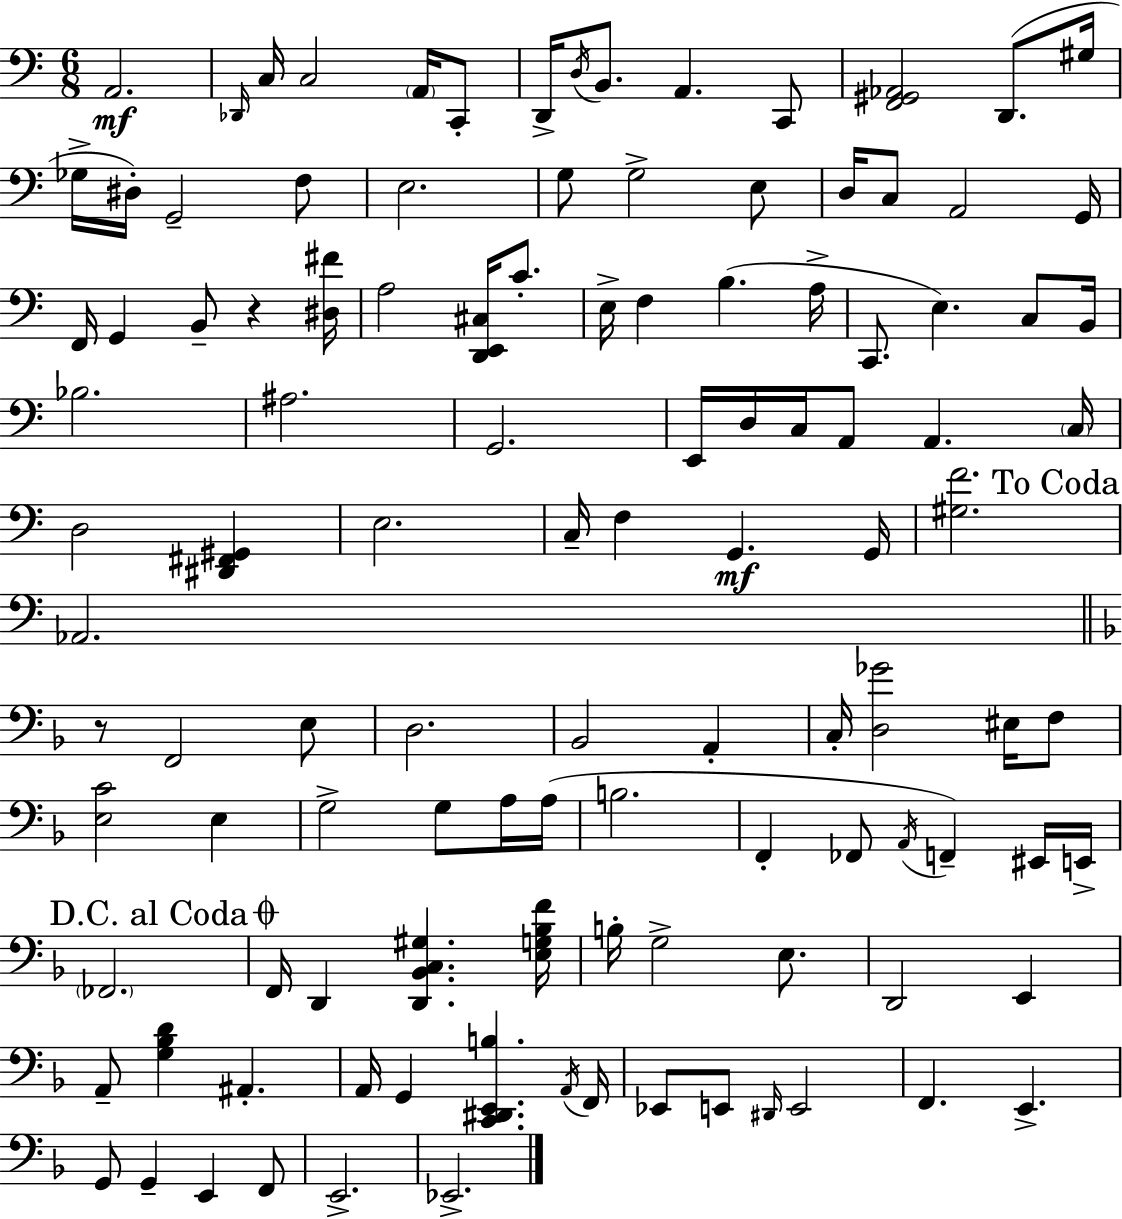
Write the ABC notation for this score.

X:1
T:
M:6/8
L:1/8
K:C clef=bass
!mf!A,,6 | {_D,,/2} C,/2 C,4 A,,/2 .C,, | !accent!D,,/2 {/D,/2} B,,3/2 A,,3 C,, | [F,,^G,,_A,,]4 (D,,3/2 ^G,/2 |
!accent!_G,/2 .^D,/2) !tenuto!=G,,4 F, | E,6 | G, !accent!G,4 E, | D,/2 C, A,,4 G,,/2 |
F,,/2 G,,2 !tenuto!B,, z2 [^D,^F]/2 | A,4 [D,,E,,^C,]/2 .=C3/2 | !accent!E,/2 F,2 (B,3 !accent!A,/2 | C,,3/2 E,3) C, B,,/2 |
_B,6 | ^A,6 | G,,6 | E,,/2 D,/2 C,/2 A,, A,,3 C,/2 |
D,4 [^D,,^F,,^G,,]2 | E,6 | !tenuto!C,/2 F,2 !mf!G,,3 G,,/2 | [^G,F]6 "^To Coda"|
_A,,6 ||
K:F clef=bass
z F,,4 E, | D,6 | B,,4 .A,,2 | .C,/2 [D,_G]4 ^E,/2 F, |
[E,C]4 E,2 | !accent!G,4 G, A,/2 (A,/2 | =B,6 | .F,,2 _F,, {/A,,/2} !tenuto!=F,,2) ^E,,/2 !accent!=E,,/2 |
_F,,6 "^D.C. al Coda"| !coda!F,,/2 D,,2 [D,,B,,C,^G,]3 [E,=G,B,F]/2 | .=B,/2 !accent!G,4 E,3/2 | D,,4 E,,2 |
!tenuto!A,, [G,B,D]2 .^A,,3 | A,,/2 G,,2 [C,,^D,,E,,=B,]3 {/A,,/2} F,,/2 | _E,, =E,, {^D,,/2} =E,,4 | F,,3 !accent!E,,3 |
G,, !tenuto!G,,2 E,,2 F,, | !accent!E,,6 | !accent!_E,,6 |]